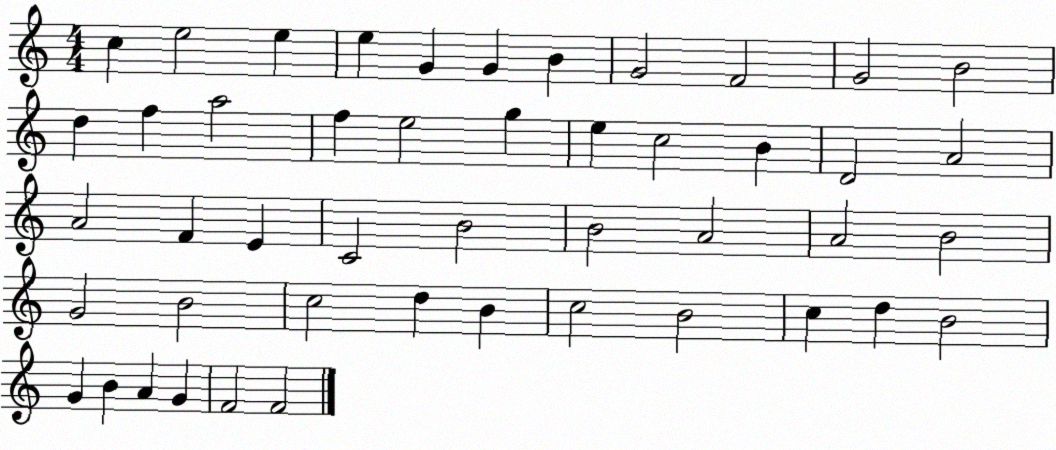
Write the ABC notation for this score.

X:1
T:
M:4/4
L:1/8
K:C
c2 e4 e2 | e2 G2 G2 B2 | G4 F4 | G4 B4 |
d2 f2 a4 | f2 e4 g2 | e2 c4 B2 | D4 A4 |
A4 F2 E2 | C4 B4 | B4 A4 | A4 B4 |
G4 B4 | c4 d2 B2 | c4 B4 | c2 d2 B4 |
G2 B2 A2 G2 | F4 F4 |]